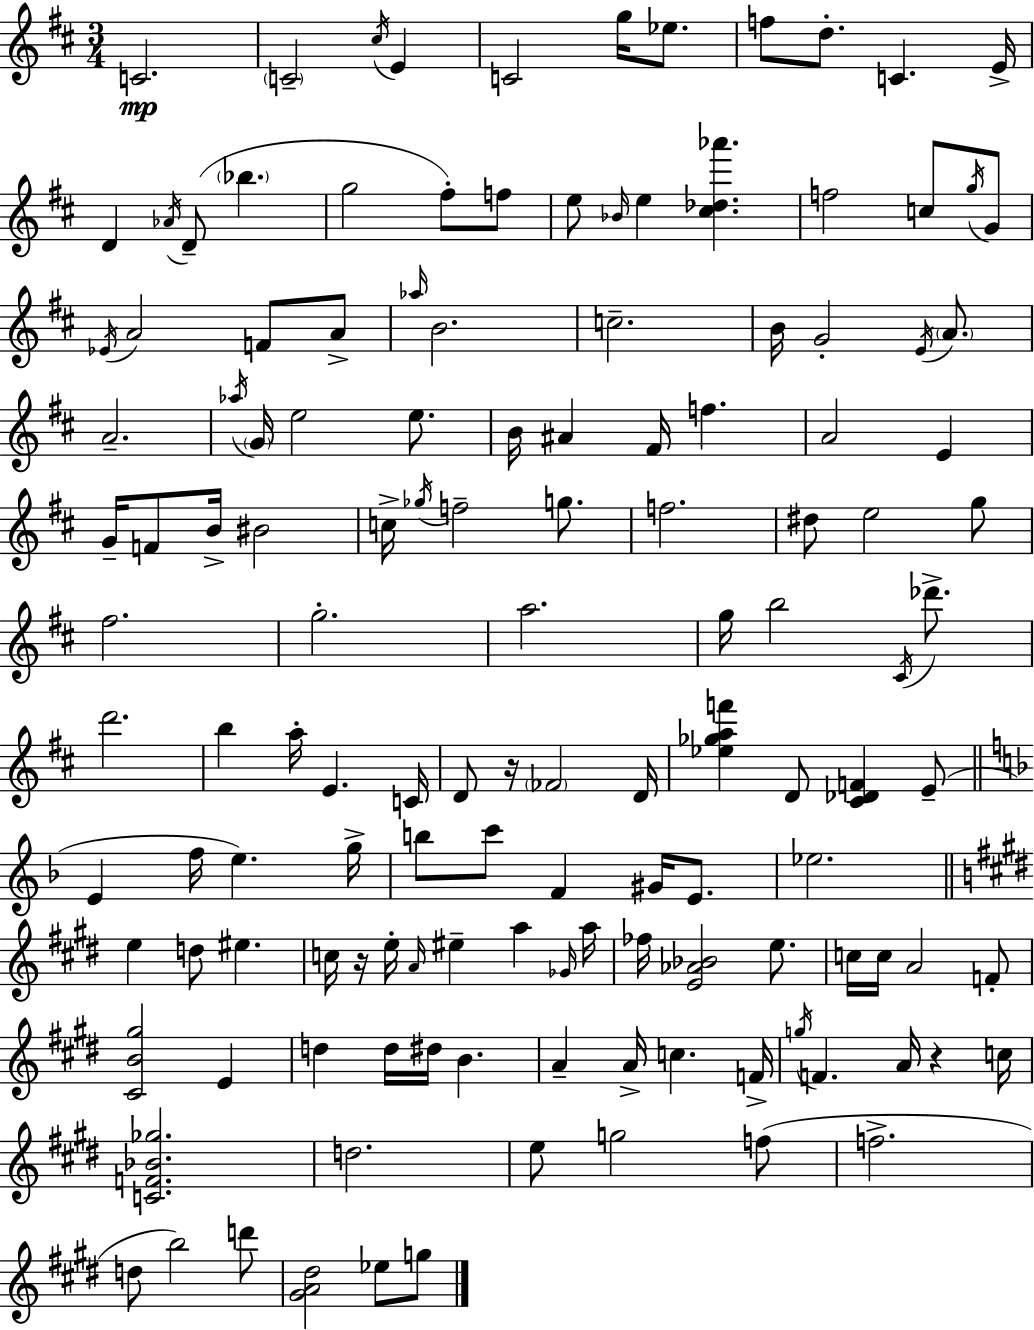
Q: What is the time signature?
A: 3/4